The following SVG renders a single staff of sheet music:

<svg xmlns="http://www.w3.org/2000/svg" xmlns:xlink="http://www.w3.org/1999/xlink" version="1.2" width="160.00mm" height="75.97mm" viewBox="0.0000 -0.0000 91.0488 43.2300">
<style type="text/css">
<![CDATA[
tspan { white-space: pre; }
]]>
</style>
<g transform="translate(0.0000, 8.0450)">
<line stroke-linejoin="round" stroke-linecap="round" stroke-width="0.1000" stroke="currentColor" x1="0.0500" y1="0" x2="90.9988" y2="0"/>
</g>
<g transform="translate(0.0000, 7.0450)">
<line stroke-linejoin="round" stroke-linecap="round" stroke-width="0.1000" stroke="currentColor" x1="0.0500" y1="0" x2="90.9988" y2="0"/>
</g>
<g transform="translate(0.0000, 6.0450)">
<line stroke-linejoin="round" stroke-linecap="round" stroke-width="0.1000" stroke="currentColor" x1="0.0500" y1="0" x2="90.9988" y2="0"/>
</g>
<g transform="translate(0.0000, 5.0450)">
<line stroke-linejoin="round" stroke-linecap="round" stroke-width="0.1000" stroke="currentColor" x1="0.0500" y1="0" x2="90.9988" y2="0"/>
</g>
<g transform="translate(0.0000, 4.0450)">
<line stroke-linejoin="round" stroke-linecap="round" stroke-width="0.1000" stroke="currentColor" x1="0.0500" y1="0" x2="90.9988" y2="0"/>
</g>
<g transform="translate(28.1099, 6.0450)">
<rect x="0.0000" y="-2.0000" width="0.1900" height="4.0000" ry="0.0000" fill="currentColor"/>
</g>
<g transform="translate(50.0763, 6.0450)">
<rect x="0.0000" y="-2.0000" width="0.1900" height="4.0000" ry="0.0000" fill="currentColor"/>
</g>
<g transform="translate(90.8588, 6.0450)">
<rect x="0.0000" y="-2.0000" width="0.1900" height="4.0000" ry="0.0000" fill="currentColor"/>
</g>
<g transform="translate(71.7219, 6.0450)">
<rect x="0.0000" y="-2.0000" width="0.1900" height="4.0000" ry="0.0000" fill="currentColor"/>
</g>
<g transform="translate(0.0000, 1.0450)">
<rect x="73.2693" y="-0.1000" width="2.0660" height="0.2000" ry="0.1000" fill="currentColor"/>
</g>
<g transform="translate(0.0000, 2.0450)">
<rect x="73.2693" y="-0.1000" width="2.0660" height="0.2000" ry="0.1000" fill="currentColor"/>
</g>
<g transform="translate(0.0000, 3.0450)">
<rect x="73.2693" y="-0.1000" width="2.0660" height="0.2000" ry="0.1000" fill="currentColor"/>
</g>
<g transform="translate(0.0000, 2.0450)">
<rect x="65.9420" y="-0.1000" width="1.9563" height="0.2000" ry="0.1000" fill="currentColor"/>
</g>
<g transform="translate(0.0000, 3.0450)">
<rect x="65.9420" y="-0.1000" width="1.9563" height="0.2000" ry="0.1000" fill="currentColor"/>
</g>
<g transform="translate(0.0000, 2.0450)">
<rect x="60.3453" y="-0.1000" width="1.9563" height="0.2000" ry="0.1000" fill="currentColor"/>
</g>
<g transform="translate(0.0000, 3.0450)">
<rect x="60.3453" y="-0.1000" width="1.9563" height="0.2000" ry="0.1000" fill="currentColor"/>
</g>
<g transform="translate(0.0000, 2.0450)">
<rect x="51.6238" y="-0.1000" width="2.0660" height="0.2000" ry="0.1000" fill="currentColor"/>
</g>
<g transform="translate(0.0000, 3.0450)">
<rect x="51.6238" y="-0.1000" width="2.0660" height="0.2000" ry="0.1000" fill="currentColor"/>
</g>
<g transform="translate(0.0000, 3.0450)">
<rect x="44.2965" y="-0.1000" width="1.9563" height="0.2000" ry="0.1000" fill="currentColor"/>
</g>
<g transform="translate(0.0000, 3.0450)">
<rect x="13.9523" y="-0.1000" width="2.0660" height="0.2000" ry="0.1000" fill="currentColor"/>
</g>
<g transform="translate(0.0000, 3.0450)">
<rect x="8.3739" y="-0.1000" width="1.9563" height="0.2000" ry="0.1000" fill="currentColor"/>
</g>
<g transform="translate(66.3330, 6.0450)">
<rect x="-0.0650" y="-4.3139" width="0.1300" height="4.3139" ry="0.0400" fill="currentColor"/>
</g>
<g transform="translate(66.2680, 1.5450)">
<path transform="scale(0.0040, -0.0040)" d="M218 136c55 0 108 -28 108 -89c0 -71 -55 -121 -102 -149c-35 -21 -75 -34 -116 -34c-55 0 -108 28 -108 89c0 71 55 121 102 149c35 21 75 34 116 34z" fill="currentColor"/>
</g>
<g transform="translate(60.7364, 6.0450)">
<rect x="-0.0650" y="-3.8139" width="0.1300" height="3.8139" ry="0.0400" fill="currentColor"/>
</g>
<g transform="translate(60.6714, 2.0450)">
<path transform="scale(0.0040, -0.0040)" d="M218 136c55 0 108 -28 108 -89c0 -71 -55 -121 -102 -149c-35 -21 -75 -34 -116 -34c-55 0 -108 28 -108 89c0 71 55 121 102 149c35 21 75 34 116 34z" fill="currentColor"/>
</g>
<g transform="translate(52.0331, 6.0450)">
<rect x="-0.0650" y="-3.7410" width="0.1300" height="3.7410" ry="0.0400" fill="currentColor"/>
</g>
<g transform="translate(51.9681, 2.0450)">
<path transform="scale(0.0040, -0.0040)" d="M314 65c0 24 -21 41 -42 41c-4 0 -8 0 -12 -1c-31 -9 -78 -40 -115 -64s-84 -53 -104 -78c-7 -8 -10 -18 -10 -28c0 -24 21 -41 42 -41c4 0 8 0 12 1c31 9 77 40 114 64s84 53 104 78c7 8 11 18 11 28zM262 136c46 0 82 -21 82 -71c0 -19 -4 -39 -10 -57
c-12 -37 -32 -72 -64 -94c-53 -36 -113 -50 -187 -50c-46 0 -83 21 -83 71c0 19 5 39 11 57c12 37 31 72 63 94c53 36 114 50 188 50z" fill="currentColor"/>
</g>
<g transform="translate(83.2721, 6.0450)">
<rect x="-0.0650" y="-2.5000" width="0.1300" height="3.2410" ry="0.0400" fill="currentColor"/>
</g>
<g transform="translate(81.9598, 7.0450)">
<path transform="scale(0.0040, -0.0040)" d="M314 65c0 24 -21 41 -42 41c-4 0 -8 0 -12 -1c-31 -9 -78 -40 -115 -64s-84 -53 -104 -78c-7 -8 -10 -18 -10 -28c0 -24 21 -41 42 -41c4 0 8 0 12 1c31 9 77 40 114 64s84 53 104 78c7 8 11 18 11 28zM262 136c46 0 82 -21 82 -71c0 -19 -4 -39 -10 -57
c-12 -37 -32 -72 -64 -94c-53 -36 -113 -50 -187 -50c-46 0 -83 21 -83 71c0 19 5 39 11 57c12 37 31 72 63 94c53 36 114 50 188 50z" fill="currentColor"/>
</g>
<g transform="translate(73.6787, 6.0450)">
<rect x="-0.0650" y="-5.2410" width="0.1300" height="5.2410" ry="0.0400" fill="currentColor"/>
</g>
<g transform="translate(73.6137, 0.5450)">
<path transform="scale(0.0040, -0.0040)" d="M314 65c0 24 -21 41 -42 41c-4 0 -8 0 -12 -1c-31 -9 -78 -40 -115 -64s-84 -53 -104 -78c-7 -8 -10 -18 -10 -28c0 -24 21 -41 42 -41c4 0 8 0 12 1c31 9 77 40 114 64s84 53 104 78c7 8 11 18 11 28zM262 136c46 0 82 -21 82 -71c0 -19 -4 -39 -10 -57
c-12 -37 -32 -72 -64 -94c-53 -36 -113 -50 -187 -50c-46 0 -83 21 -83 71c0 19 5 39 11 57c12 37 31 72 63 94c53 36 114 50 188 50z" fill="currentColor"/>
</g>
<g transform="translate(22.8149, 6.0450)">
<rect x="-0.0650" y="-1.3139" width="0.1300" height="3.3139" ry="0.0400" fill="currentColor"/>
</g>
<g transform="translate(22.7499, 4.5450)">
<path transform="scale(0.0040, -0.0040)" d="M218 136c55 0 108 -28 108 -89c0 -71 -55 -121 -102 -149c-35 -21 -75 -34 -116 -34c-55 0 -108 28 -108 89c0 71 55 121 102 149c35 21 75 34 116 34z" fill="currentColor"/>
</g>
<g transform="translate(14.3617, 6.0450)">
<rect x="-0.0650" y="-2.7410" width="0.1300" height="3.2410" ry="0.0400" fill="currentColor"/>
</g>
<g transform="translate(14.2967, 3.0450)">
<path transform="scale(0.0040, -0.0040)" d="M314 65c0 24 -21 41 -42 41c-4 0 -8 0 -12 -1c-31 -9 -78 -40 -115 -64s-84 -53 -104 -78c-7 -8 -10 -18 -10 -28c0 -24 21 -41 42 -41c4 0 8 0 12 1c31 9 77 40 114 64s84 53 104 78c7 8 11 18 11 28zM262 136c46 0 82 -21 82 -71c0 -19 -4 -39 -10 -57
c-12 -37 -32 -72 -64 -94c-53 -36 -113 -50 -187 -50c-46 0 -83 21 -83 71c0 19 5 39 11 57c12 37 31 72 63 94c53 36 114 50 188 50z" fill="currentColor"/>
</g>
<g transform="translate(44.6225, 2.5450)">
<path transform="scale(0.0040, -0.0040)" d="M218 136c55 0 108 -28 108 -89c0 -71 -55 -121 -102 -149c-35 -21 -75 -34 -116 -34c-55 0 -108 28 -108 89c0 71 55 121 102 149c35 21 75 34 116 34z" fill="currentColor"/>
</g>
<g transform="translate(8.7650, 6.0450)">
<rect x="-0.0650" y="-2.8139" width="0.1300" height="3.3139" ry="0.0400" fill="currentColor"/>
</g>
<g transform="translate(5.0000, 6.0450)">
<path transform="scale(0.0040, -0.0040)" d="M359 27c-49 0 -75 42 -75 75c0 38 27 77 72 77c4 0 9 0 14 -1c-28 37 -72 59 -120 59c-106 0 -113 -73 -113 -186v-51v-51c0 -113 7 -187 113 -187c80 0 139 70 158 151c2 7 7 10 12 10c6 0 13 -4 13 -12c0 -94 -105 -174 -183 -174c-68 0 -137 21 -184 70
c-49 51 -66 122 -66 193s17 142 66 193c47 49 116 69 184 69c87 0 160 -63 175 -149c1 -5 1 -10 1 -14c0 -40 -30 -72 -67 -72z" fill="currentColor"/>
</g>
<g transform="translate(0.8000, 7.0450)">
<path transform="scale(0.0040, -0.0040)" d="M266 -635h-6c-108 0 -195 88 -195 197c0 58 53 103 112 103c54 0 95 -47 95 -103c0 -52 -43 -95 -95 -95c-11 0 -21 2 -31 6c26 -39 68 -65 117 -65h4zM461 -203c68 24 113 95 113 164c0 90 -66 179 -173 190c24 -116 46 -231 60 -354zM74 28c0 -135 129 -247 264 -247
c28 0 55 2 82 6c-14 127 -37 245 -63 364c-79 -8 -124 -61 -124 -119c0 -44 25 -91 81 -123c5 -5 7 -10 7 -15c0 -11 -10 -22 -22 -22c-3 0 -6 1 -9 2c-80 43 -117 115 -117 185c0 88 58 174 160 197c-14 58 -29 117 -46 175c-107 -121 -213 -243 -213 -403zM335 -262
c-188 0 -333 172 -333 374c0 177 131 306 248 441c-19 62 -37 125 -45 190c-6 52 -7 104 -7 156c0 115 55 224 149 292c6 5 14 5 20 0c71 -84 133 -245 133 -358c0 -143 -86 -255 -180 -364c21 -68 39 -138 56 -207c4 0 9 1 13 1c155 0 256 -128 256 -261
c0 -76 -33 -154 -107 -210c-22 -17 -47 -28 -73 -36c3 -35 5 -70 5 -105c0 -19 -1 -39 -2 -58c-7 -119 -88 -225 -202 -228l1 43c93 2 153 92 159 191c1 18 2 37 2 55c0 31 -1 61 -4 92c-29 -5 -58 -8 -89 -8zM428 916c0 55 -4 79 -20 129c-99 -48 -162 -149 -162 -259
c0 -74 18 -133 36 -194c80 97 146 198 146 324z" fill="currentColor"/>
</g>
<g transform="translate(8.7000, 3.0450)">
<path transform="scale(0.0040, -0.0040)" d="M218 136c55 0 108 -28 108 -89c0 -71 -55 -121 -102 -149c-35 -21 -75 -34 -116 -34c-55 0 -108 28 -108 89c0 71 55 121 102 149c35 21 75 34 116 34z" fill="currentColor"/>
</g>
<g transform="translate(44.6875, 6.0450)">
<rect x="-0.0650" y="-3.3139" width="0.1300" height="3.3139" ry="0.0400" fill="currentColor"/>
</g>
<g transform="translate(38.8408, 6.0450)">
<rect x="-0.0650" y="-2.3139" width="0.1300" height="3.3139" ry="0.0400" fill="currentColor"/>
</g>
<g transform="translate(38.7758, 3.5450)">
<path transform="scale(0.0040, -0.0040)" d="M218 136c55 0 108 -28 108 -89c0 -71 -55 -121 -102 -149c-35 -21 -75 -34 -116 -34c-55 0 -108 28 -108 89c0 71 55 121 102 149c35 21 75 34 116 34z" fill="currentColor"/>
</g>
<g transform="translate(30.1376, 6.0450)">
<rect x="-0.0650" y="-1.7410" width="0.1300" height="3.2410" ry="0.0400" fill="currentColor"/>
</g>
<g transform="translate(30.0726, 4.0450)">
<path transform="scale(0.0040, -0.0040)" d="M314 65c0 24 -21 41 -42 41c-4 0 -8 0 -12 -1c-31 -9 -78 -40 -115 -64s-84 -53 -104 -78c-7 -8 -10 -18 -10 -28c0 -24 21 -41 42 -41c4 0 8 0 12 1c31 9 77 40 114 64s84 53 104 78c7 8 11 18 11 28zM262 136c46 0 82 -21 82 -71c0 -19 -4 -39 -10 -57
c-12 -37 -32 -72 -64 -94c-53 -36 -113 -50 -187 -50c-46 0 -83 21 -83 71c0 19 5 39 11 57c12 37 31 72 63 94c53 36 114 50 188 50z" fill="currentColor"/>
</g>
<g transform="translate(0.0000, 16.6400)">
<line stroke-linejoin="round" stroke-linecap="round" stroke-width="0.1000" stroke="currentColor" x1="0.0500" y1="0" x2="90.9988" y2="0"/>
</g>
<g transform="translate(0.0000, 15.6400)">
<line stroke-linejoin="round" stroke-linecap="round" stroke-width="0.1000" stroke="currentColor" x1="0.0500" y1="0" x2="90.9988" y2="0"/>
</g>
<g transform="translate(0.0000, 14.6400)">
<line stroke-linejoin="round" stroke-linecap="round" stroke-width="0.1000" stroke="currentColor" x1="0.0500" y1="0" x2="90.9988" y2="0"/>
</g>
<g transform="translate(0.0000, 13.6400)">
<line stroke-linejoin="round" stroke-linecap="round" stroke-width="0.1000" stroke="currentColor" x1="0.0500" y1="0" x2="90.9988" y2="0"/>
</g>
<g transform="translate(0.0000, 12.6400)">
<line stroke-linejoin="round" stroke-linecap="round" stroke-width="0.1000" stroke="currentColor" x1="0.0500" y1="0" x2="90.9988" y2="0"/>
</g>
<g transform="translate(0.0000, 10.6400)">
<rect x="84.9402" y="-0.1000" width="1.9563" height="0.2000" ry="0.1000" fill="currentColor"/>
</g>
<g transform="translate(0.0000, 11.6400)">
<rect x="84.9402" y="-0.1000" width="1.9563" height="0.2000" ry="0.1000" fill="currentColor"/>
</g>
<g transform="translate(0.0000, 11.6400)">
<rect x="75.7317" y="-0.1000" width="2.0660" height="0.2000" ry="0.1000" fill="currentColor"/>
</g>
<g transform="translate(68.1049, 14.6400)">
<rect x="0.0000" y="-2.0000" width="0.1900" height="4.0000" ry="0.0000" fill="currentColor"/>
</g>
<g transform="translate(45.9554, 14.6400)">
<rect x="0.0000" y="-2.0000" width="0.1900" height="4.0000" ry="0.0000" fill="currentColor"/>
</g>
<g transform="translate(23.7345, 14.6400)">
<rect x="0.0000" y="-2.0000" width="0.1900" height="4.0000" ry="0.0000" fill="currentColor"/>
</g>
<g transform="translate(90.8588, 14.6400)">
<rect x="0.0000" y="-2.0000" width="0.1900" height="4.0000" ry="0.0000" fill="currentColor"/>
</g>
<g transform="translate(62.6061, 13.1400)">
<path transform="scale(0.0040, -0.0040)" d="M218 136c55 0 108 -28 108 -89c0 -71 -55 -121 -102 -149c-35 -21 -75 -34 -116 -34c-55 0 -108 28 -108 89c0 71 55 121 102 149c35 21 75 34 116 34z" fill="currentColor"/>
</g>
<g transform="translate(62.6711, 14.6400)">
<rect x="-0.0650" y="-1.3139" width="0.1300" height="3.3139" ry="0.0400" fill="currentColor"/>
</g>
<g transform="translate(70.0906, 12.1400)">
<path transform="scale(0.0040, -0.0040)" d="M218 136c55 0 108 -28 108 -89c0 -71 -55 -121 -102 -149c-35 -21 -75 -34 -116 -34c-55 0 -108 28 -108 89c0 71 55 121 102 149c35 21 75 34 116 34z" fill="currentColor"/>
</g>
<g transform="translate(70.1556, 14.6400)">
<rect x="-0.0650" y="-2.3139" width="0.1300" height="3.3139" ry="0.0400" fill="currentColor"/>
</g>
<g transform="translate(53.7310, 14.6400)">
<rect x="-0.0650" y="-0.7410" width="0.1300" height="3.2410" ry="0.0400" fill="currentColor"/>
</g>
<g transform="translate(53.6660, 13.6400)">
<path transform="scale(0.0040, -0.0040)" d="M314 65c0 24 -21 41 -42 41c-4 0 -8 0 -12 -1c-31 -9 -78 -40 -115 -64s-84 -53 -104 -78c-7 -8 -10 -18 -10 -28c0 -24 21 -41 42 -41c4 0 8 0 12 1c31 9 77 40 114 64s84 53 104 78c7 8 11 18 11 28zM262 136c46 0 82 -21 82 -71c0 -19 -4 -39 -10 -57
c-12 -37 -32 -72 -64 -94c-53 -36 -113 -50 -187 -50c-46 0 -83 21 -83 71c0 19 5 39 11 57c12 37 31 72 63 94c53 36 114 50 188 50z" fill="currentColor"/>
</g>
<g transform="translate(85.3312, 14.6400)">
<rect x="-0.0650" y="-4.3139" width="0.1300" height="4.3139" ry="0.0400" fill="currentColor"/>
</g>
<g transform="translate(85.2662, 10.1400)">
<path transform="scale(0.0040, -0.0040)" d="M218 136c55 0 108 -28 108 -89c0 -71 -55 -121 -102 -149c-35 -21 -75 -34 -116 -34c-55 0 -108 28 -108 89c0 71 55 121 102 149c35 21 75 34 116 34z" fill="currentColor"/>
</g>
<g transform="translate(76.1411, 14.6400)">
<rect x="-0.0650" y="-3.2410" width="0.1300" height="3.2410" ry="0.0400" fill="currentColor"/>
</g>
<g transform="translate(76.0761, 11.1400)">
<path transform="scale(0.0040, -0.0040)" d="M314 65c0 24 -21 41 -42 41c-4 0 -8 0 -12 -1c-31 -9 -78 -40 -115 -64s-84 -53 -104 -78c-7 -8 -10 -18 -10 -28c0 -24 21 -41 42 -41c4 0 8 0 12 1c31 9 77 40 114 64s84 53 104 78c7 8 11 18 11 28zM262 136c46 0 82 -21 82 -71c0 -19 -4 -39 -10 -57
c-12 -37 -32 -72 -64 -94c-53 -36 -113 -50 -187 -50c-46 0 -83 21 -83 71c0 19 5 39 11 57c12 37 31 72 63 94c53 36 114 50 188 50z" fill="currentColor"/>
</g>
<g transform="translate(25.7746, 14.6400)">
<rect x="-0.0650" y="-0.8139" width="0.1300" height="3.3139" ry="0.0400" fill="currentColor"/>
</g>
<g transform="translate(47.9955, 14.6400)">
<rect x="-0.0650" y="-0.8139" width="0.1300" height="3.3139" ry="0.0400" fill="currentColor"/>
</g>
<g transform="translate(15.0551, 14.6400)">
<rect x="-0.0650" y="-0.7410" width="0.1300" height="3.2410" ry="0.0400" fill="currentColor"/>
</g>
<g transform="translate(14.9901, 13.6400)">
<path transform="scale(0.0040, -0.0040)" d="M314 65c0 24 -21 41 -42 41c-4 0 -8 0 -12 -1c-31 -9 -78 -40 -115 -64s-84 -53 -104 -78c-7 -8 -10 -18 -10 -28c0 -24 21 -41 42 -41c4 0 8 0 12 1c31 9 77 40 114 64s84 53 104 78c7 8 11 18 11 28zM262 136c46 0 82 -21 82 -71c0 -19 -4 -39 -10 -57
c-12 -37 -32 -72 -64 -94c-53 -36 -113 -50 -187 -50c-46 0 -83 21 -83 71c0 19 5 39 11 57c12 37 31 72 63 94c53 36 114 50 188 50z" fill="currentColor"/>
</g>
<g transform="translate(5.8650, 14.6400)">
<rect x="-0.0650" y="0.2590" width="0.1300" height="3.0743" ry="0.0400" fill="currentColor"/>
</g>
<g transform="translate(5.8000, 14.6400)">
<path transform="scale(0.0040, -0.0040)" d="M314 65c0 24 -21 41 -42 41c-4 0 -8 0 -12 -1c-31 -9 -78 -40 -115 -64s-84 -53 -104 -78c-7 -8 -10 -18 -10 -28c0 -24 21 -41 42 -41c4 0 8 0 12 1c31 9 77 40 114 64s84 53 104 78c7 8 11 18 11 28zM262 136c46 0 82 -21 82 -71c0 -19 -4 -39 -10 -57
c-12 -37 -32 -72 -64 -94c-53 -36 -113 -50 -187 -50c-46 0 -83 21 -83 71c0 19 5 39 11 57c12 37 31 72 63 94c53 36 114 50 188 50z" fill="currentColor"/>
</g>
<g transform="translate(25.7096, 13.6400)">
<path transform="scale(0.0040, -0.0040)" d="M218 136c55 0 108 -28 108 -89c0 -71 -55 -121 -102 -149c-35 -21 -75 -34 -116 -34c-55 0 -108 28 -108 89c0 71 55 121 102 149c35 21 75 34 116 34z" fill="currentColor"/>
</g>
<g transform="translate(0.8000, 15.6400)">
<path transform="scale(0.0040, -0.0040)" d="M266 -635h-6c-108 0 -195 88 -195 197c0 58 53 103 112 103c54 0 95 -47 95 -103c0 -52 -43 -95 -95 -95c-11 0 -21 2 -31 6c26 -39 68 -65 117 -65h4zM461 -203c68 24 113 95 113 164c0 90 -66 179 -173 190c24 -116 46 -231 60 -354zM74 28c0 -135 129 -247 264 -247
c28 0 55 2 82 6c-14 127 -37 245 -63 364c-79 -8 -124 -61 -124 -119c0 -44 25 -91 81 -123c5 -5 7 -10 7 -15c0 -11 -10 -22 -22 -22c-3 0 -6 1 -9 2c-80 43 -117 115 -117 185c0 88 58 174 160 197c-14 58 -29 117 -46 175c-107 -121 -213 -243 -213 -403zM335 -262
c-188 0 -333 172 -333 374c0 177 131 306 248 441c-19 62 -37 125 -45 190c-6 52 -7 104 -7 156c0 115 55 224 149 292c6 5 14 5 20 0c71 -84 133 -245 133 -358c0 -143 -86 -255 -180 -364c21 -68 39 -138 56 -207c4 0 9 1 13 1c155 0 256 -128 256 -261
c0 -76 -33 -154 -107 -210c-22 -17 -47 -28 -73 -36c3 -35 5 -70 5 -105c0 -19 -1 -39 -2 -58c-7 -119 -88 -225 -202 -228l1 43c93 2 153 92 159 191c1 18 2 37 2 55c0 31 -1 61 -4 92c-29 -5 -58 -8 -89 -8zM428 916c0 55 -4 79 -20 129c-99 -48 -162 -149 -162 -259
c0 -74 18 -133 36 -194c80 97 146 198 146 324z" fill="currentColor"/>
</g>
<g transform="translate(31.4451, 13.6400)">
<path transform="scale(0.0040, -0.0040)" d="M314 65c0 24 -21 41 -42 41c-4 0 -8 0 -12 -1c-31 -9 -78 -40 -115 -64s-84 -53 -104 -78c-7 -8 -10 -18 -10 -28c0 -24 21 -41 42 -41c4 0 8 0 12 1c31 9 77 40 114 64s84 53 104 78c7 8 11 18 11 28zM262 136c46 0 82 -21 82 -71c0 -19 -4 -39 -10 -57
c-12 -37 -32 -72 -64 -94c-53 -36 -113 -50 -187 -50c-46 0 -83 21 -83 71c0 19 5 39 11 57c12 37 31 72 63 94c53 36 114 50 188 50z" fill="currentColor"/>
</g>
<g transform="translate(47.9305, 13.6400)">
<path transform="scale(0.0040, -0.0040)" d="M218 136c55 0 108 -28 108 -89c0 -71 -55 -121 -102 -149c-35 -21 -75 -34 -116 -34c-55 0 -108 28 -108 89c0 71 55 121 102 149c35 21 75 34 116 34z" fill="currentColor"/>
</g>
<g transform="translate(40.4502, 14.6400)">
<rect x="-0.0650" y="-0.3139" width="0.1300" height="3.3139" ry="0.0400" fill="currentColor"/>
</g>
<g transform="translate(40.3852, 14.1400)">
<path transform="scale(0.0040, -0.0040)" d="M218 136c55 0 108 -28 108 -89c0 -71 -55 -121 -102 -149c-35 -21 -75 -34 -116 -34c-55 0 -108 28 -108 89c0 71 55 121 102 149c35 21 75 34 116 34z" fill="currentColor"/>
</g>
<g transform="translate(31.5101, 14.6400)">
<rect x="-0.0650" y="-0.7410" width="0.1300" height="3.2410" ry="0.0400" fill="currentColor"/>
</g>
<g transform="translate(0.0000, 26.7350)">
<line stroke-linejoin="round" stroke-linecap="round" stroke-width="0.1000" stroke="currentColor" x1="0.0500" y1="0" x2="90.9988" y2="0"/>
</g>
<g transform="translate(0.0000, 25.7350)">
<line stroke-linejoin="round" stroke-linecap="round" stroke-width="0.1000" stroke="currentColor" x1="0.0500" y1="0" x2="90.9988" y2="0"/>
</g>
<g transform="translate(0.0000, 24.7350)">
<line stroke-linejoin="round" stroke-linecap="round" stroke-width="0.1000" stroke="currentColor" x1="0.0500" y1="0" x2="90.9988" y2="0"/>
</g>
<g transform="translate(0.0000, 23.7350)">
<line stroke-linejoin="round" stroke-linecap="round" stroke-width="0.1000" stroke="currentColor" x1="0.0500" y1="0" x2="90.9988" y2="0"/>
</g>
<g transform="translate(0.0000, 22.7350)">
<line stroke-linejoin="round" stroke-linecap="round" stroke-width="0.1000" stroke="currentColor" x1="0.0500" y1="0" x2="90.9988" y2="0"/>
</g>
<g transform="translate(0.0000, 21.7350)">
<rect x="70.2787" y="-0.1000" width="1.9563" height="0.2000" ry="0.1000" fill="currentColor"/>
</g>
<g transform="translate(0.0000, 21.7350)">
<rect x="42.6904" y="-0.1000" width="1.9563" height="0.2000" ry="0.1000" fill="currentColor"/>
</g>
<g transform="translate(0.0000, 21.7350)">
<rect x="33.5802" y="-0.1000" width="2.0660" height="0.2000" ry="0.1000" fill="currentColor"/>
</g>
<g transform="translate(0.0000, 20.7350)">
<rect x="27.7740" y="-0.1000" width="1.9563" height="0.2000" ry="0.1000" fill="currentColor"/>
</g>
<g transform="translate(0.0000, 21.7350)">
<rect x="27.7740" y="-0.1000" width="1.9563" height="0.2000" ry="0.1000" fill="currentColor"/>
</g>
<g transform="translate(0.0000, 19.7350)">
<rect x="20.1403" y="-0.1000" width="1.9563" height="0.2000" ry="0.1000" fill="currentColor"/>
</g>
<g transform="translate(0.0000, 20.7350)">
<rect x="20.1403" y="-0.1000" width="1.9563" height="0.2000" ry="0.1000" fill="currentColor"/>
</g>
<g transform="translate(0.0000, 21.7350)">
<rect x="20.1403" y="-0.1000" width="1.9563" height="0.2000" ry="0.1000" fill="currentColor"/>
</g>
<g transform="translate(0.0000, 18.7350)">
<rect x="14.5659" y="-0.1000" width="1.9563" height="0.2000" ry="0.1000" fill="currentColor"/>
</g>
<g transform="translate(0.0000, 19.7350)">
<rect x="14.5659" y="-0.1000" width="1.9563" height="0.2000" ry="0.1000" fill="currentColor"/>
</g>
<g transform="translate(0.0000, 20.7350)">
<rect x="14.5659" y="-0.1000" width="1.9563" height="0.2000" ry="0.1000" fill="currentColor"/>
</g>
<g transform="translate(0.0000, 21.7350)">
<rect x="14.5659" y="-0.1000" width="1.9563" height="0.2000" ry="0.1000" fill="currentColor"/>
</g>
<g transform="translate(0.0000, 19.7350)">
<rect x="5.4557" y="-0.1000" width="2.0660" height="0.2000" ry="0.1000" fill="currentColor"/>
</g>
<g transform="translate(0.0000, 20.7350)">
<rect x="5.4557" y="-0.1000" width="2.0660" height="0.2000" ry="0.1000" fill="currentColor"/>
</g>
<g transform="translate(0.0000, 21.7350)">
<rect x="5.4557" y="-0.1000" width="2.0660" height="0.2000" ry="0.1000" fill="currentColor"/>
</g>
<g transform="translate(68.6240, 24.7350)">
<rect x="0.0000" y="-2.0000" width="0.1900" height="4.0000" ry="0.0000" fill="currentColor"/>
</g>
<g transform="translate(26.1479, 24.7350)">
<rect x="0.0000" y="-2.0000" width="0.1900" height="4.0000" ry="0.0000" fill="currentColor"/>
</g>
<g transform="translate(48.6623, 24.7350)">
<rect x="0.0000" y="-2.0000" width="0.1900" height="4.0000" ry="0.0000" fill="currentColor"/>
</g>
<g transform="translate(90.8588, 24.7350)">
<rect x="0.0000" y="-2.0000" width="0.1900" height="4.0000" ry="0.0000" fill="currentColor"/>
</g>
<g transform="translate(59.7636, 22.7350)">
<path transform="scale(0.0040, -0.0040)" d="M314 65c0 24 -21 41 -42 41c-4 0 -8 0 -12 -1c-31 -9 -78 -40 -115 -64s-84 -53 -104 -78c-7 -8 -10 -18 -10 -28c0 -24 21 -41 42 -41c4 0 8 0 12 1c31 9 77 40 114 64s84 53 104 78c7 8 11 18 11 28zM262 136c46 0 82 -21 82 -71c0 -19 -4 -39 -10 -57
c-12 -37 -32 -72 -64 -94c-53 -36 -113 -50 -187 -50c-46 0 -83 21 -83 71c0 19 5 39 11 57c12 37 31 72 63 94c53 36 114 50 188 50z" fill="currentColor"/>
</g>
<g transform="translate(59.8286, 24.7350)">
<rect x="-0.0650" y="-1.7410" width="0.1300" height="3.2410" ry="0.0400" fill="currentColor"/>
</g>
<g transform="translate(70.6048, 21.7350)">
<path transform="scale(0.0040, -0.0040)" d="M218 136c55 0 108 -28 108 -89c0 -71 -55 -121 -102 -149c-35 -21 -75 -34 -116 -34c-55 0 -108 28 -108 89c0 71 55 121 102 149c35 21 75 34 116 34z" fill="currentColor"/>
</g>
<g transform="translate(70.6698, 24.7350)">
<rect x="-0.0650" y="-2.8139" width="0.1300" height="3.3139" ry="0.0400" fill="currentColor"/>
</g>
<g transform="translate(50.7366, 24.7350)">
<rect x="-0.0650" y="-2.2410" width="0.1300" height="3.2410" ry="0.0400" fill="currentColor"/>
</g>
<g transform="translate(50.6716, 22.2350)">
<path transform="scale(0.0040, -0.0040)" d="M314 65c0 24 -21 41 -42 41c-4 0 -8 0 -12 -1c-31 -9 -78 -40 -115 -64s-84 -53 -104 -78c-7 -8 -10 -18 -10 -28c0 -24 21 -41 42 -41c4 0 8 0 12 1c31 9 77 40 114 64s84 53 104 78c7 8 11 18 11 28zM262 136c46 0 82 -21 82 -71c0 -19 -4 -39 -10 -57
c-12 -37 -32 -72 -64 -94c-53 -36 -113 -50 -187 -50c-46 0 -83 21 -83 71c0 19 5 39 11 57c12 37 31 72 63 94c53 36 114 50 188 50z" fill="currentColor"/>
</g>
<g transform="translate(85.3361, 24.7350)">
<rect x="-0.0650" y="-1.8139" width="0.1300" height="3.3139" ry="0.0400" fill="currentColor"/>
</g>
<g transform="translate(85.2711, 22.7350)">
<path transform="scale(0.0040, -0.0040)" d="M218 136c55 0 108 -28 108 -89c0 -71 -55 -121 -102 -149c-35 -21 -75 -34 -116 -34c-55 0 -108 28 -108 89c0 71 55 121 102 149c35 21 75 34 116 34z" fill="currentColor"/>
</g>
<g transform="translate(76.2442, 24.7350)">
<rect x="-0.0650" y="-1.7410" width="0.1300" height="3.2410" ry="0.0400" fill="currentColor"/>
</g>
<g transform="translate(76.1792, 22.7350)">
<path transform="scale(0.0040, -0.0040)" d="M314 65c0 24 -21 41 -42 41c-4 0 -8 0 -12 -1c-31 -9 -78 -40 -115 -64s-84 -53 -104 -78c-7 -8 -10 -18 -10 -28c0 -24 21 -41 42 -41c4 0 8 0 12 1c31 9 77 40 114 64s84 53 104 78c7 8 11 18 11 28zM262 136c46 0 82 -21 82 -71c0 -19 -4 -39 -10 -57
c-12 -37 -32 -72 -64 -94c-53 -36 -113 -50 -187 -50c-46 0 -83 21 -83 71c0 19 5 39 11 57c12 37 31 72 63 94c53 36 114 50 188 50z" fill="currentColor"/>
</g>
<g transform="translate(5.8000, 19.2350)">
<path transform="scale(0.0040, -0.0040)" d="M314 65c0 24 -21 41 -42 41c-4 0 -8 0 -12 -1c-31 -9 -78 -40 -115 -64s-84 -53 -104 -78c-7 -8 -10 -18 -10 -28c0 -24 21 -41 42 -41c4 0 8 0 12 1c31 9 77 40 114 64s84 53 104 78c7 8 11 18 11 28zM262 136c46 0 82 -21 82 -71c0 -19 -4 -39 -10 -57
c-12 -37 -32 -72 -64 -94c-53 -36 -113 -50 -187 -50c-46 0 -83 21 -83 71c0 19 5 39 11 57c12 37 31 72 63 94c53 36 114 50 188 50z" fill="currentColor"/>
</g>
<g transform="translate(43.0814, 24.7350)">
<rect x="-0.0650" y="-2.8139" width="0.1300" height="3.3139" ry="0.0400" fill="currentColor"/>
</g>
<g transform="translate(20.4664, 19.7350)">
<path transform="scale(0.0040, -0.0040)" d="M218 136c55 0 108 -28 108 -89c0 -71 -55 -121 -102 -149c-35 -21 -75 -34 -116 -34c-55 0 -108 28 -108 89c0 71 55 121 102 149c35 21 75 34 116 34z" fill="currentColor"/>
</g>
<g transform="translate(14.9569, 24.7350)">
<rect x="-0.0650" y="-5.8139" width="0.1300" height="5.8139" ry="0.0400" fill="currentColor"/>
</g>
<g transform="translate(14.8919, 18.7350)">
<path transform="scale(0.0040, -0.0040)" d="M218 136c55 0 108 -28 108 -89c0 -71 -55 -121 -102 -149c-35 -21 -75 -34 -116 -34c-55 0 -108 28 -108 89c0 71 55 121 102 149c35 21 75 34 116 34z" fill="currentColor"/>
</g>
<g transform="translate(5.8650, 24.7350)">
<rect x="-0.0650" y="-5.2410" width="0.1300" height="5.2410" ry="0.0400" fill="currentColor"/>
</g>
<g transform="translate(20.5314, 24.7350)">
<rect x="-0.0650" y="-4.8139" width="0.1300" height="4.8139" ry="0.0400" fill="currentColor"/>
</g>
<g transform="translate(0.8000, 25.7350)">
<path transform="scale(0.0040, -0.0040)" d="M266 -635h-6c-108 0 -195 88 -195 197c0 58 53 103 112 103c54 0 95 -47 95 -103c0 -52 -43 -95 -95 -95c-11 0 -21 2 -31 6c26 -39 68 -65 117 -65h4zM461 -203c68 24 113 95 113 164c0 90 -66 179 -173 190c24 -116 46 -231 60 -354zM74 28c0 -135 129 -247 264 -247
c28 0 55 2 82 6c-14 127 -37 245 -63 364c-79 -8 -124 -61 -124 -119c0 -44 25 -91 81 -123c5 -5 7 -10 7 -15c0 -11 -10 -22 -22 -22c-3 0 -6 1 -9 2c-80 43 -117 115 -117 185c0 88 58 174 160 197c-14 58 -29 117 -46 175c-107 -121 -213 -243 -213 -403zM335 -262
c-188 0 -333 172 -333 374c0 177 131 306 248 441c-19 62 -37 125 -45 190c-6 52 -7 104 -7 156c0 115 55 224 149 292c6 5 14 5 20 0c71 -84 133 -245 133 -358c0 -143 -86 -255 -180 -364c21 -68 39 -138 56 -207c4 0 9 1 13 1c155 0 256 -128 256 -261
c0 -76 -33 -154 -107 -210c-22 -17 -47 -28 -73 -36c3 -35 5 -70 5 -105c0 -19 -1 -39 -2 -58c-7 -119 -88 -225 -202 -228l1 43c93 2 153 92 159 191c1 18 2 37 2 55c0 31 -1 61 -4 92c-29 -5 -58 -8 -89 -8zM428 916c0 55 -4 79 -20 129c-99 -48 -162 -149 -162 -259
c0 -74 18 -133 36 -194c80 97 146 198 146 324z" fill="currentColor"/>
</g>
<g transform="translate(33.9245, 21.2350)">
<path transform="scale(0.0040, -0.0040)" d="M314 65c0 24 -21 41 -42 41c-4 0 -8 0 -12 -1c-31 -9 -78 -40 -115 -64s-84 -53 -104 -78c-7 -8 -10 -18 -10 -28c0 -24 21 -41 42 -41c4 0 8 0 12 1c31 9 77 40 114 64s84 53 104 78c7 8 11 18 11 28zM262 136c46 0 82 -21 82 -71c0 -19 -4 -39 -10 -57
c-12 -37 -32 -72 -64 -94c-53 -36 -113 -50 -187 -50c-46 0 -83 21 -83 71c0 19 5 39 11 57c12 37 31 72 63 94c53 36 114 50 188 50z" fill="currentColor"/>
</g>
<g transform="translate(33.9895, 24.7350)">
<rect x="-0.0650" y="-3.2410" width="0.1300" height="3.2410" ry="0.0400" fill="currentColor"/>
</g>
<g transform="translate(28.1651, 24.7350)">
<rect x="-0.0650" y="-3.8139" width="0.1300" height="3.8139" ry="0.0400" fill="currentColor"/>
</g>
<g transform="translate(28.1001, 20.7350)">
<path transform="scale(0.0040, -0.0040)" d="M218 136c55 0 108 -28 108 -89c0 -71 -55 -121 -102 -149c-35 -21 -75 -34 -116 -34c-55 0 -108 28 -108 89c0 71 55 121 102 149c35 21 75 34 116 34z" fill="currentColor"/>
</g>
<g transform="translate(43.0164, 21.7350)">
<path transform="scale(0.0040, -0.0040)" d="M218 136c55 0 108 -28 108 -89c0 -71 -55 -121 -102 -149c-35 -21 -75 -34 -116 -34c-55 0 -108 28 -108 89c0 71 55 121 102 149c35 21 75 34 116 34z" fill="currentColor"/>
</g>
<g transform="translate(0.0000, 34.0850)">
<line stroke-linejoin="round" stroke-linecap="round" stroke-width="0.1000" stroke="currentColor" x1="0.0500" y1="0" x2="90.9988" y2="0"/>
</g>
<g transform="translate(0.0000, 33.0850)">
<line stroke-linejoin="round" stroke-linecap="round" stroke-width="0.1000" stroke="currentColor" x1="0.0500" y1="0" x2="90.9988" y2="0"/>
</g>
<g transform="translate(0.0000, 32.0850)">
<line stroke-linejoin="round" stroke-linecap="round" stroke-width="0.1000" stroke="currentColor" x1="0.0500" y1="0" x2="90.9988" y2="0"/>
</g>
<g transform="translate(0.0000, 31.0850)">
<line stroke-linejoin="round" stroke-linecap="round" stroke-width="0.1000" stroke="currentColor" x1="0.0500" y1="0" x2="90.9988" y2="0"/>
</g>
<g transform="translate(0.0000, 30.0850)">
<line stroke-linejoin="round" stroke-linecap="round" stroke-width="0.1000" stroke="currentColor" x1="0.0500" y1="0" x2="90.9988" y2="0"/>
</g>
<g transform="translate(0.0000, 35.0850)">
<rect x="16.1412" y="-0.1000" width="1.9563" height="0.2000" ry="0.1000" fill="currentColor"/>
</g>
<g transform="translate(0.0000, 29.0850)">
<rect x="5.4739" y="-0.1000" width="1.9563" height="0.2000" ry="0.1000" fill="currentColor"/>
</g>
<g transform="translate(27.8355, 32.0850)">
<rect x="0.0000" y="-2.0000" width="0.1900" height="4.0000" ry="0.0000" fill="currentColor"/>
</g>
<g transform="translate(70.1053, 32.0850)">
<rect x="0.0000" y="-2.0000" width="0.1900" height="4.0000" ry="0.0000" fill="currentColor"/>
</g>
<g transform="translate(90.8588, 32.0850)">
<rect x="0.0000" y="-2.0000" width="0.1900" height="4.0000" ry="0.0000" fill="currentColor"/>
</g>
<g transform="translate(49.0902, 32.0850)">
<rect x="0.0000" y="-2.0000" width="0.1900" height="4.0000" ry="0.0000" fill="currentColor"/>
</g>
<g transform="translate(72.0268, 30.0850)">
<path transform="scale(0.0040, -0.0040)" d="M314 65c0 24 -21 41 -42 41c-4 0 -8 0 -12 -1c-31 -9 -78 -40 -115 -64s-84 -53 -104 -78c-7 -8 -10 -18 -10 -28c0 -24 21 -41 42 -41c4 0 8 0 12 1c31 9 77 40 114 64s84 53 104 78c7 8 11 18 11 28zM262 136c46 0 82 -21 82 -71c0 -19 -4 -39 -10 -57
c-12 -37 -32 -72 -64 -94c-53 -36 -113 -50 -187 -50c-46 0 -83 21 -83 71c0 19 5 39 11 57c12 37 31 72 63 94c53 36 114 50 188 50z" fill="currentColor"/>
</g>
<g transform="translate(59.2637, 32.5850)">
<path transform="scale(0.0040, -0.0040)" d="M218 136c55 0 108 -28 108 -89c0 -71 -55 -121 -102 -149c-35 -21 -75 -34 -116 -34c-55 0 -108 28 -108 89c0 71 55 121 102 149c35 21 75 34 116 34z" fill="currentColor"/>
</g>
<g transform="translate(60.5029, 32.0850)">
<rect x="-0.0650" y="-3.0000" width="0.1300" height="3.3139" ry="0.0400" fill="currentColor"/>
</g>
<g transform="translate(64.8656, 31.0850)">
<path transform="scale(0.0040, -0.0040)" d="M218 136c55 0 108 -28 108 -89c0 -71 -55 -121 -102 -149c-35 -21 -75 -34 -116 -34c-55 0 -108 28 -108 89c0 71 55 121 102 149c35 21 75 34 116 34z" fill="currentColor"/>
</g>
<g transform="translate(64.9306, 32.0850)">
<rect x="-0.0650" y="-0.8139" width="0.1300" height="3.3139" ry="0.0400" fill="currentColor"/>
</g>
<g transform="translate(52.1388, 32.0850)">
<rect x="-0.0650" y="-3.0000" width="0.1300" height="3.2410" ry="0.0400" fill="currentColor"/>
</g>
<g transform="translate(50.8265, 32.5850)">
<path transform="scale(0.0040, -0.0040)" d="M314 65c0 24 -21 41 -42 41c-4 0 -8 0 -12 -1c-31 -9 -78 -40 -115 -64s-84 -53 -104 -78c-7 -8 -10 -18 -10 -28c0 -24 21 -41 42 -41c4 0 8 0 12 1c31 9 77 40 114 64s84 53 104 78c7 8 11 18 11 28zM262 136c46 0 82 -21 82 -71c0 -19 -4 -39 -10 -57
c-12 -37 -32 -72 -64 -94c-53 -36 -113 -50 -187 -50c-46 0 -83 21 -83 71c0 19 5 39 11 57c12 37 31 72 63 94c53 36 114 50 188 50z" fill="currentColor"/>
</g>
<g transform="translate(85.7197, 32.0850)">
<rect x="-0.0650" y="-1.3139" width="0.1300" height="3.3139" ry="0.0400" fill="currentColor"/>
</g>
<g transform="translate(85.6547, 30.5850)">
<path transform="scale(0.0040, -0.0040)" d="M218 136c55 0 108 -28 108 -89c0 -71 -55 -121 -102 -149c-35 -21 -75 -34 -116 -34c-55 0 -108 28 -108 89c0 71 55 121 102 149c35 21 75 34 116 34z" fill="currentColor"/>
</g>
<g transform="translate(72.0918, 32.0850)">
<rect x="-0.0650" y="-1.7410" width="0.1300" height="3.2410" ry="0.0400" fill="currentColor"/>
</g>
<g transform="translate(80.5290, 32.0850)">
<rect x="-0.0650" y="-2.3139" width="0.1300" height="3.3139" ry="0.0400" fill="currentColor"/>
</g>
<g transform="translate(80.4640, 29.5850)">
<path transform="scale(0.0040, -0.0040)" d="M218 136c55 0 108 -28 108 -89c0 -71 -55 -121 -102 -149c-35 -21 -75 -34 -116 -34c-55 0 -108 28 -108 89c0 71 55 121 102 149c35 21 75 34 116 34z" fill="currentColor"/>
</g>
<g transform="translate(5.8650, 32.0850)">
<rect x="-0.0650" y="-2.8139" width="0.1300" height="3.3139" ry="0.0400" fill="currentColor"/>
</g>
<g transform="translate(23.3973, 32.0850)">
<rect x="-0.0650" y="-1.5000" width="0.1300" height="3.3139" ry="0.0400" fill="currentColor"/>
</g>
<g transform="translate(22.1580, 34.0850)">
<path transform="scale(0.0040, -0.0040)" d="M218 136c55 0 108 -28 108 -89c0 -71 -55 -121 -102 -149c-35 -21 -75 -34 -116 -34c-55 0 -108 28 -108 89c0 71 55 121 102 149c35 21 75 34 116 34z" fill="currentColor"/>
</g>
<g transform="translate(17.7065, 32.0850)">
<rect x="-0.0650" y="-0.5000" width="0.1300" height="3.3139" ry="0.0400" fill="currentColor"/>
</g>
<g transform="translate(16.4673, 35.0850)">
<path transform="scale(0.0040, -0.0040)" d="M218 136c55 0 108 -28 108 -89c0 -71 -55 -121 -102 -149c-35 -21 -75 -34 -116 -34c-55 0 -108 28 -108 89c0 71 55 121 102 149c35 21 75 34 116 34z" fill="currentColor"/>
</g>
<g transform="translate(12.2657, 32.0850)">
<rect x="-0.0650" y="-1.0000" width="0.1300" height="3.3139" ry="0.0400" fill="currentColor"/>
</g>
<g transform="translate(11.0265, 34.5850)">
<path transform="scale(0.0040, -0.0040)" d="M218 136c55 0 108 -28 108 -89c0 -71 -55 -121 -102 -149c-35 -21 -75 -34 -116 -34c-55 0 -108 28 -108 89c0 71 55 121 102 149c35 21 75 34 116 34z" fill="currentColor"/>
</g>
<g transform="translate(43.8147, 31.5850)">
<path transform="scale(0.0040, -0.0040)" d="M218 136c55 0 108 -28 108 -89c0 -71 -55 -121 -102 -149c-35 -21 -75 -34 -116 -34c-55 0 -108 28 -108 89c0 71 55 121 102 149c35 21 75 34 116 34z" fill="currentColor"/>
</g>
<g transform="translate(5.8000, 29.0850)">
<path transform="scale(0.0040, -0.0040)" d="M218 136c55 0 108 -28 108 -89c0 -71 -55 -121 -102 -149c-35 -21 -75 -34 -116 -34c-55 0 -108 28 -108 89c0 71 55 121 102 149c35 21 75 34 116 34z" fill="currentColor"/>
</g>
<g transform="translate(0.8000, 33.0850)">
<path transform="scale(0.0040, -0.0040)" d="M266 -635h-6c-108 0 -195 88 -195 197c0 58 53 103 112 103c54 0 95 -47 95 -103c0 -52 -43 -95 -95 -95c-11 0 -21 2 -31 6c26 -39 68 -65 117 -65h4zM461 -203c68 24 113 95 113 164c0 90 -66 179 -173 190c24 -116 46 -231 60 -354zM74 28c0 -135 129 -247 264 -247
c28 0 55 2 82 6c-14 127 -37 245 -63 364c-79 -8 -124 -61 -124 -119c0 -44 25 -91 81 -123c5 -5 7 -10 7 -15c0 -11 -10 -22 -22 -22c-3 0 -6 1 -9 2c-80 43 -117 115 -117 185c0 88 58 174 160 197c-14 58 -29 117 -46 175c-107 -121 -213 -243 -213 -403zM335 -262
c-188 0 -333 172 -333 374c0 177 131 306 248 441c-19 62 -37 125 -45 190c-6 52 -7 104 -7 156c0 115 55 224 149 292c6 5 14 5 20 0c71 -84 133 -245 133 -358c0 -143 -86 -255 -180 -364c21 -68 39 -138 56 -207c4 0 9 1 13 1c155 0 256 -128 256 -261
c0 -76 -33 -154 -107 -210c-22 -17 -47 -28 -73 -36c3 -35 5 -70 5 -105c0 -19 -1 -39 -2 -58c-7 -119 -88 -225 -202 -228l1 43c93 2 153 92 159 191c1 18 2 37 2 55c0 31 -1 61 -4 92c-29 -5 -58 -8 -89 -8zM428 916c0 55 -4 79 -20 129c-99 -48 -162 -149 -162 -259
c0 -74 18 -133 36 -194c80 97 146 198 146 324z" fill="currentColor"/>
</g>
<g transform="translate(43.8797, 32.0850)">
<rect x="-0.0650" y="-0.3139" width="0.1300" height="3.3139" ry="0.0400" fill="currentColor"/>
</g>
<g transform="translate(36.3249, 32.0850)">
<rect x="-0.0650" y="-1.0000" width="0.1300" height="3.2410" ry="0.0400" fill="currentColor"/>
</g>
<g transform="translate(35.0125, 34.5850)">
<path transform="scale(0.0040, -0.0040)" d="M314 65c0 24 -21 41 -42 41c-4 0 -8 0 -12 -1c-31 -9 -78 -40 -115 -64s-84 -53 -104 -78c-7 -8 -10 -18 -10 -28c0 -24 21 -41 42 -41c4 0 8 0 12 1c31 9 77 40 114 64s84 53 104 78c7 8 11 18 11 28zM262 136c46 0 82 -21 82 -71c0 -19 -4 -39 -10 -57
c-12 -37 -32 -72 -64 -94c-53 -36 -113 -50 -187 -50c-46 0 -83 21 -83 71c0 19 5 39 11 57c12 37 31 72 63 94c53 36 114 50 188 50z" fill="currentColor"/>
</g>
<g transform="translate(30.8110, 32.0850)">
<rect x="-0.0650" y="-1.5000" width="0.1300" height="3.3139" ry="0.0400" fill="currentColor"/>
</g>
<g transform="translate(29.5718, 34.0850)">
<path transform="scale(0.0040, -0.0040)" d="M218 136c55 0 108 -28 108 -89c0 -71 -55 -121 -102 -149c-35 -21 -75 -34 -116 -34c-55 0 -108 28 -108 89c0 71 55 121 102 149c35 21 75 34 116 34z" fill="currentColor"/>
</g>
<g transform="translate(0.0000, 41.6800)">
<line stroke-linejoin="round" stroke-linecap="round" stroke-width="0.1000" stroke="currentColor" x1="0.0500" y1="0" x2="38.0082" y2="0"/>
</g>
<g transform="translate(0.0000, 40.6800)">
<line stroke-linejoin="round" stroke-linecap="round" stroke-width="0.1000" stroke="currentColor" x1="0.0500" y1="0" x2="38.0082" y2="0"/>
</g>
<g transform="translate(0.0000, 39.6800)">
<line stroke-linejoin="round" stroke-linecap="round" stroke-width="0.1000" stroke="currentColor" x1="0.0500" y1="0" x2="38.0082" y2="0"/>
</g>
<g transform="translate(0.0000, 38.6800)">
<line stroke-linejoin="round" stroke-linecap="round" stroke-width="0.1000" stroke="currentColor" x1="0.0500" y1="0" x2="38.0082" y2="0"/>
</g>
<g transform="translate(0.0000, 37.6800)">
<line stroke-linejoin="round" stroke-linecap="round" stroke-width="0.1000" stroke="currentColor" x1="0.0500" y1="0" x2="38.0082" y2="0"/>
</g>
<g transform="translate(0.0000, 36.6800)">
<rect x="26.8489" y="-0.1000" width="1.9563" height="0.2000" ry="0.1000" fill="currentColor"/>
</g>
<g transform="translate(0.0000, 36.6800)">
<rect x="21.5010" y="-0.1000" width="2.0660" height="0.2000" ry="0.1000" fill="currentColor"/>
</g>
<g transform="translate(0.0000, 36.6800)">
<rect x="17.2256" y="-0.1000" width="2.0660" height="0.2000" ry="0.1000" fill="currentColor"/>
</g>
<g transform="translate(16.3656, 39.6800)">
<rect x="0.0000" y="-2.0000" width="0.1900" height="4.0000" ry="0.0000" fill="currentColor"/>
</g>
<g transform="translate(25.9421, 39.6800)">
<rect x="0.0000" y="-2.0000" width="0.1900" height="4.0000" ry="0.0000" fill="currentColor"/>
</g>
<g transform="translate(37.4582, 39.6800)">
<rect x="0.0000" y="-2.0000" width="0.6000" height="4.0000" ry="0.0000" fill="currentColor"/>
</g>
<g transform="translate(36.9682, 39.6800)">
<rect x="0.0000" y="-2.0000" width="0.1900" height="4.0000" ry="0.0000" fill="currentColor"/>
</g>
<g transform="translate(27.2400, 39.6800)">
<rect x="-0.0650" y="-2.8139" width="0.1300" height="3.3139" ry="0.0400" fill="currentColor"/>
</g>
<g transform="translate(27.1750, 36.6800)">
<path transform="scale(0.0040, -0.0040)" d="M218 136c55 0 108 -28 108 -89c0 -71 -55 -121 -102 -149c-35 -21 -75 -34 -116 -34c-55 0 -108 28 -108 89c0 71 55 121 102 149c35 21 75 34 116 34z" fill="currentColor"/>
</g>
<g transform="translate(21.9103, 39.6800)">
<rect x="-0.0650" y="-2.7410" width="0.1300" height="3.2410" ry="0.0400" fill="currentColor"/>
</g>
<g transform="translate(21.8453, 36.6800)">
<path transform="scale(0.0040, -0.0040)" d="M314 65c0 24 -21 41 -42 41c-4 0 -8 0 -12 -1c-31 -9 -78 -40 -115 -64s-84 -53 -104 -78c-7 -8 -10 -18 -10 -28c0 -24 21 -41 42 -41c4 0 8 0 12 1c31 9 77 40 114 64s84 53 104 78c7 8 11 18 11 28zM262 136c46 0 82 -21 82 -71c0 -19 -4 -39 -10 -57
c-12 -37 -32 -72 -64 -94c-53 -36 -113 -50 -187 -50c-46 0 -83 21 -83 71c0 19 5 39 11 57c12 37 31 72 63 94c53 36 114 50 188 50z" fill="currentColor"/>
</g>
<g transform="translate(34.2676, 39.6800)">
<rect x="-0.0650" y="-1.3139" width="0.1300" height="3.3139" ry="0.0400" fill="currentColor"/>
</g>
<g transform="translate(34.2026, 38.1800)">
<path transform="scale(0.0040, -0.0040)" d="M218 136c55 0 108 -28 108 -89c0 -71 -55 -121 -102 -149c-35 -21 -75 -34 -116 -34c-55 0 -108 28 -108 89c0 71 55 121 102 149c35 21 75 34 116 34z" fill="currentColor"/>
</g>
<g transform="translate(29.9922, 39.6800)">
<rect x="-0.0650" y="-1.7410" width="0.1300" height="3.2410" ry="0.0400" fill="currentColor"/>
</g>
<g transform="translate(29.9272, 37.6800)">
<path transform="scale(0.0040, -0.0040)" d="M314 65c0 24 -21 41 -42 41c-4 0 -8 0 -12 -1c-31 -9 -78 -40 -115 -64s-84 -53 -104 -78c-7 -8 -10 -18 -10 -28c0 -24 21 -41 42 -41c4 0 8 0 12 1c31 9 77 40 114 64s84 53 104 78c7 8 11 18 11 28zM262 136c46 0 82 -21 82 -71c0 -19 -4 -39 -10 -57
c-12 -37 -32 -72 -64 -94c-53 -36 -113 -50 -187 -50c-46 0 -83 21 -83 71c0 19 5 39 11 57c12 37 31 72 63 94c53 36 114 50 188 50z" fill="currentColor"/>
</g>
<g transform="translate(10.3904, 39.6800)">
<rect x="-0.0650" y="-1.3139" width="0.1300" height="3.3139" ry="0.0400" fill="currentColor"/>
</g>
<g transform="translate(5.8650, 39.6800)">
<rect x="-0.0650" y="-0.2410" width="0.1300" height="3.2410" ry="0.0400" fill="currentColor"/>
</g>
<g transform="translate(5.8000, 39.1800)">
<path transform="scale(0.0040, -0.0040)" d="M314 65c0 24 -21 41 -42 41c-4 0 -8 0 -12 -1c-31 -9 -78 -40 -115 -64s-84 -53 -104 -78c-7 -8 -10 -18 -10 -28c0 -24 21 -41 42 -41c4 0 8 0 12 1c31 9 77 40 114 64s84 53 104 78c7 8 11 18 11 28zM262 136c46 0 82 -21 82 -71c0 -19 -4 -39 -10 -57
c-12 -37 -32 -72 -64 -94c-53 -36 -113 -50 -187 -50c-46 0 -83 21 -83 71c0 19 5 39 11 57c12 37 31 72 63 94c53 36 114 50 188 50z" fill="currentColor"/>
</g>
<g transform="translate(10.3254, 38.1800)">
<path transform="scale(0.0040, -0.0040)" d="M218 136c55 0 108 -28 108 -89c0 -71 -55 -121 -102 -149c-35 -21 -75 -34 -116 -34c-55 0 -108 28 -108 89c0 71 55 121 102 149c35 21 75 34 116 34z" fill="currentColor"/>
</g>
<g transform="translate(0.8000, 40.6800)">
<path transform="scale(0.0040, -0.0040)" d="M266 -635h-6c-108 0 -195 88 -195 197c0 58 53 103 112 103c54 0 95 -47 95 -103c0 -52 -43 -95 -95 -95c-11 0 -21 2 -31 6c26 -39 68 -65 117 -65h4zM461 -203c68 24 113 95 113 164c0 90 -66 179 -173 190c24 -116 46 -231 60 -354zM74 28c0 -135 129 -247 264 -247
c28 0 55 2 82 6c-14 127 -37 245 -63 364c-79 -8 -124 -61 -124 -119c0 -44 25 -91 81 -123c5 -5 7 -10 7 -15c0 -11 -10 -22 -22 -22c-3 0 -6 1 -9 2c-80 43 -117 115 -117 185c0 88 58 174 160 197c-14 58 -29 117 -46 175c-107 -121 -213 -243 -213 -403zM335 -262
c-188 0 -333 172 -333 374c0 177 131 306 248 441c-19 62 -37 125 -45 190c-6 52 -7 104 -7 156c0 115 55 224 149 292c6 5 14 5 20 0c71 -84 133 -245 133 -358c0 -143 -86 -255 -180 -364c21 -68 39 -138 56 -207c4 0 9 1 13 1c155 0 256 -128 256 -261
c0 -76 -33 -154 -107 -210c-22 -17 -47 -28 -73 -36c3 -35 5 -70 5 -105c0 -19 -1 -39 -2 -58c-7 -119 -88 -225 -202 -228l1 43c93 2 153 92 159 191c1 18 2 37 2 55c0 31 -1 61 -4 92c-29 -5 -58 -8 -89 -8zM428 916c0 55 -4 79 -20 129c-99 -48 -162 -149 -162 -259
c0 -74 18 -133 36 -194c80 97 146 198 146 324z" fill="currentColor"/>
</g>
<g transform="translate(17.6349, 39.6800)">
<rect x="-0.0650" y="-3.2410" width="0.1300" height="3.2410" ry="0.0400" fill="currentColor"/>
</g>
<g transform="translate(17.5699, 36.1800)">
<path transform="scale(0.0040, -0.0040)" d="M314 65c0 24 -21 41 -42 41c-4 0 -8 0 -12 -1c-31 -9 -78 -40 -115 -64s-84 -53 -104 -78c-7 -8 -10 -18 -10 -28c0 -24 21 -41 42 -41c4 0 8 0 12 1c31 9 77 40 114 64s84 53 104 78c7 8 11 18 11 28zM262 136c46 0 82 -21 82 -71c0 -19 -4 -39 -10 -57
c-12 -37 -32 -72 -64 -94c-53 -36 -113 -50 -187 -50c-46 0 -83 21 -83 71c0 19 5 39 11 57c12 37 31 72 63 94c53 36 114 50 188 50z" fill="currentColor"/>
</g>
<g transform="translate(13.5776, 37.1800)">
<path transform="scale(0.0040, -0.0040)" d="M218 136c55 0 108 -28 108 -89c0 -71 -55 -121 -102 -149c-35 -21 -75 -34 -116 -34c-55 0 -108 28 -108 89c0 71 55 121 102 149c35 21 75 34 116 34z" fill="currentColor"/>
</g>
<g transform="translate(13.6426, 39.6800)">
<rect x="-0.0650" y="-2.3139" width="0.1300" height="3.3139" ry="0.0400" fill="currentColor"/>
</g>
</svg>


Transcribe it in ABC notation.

X:1
T:
M:C
L:1/8
K:C
a2 a4 e2 | f4 g2 b2 | c'4 c'2 d'2 | f'4 G4 |
B4 d4 | d2 d4 c2 | d2 d4 e2 | g2 b4 d'2 |
f'4 g'2 e'2 | c'2 b4 a2 | g4 f4 | a2 f4 f2 |
a2 D2 C2 E2 | E2 D4 c2 | A4 A2 d2 | f4 g2 e2 |
c4 e2 g2 | b4 a4 | a2 f4 e2 |]